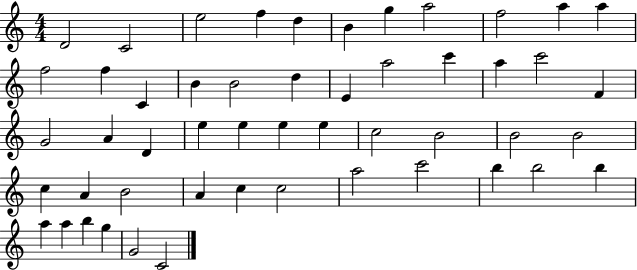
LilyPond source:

{
  \clef treble
  \numericTimeSignature
  \time 4/4
  \key c \major
  d'2 c'2 | e''2 f''4 d''4 | b'4 g''4 a''2 | f''2 a''4 a''4 | \break f''2 f''4 c'4 | b'4 b'2 d''4 | e'4 a''2 c'''4 | a''4 c'''2 f'4 | \break g'2 a'4 d'4 | e''4 e''4 e''4 e''4 | c''2 b'2 | b'2 b'2 | \break c''4 a'4 b'2 | a'4 c''4 c''2 | a''2 c'''2 | b''4 b''2 b''4 | \break a''4 a''4 b''4 g''4 | g'2 c'2 | \bar "|."
}